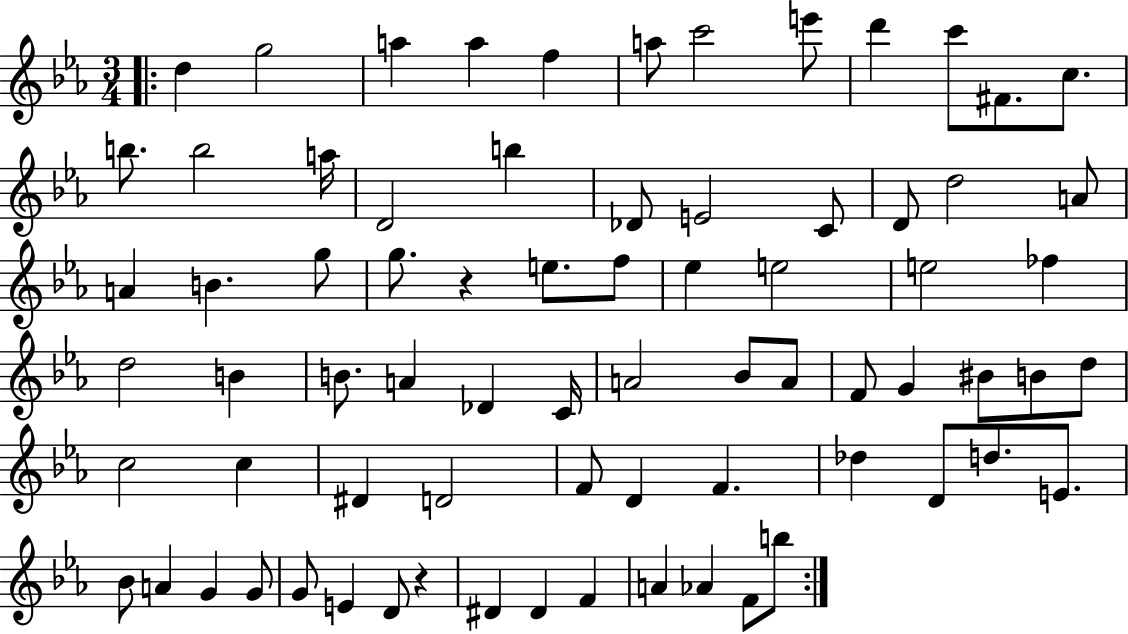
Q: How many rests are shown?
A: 2